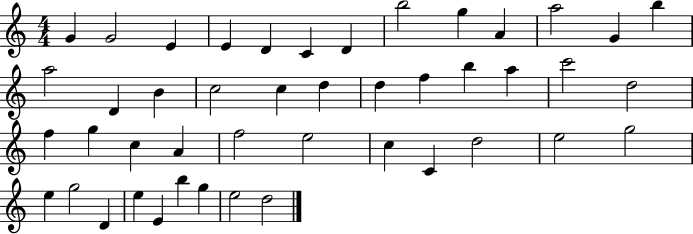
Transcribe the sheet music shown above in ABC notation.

X:1
T:
M:4/4
L:1/8
K:C
G2 G4 E2 | E2 D2 C2 D2 | b4 g2 A2 | a4 G2 b2 |
a4 D2 B2 | c4 c2 d2 | d2 f2 b2 a2 | c'4 d4 |
f2 g2 c2 A2 | f4 e4 | c2 C2 d4 | e4 g4 |
e2 g4 D2 | e2 E2 b2 g2 | e4 d4 |]